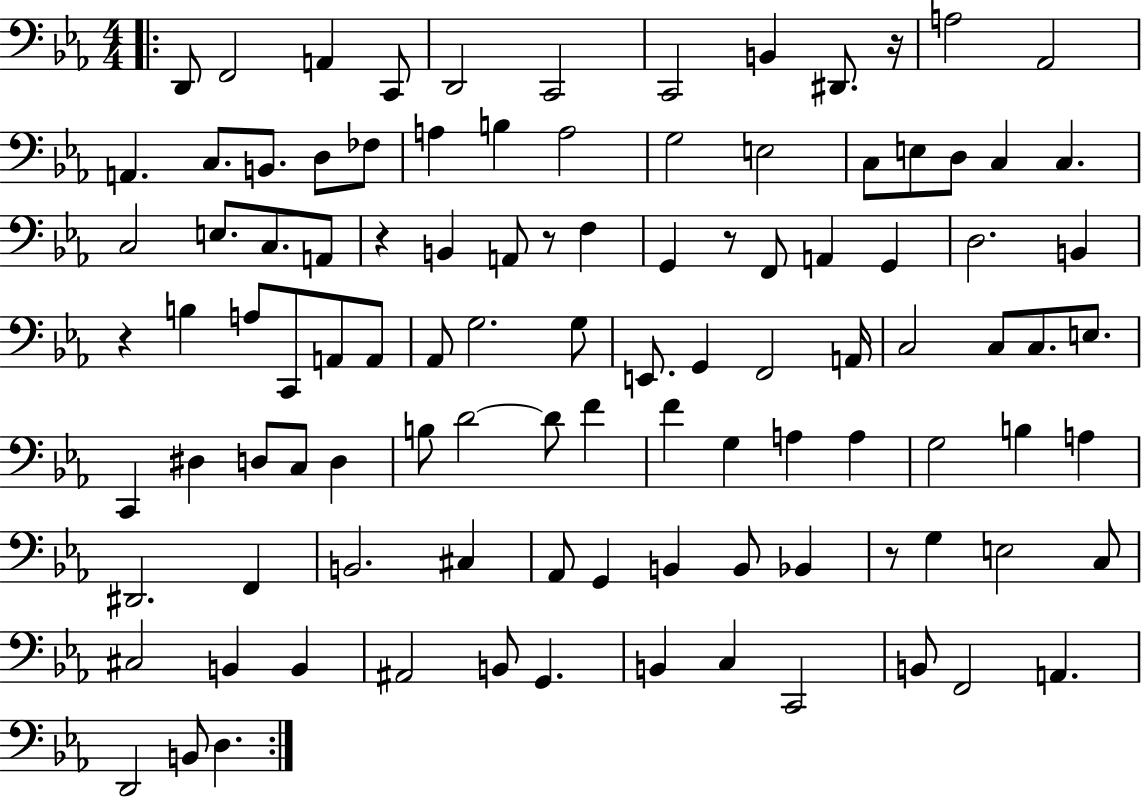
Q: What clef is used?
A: bass